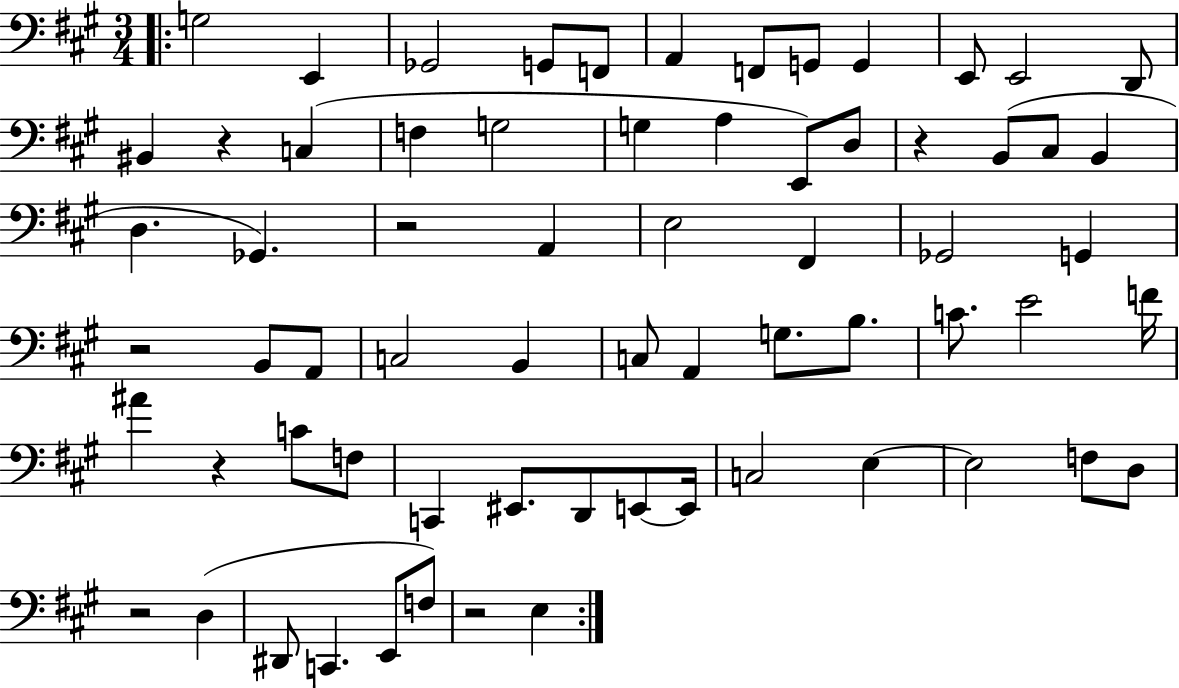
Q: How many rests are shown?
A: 7